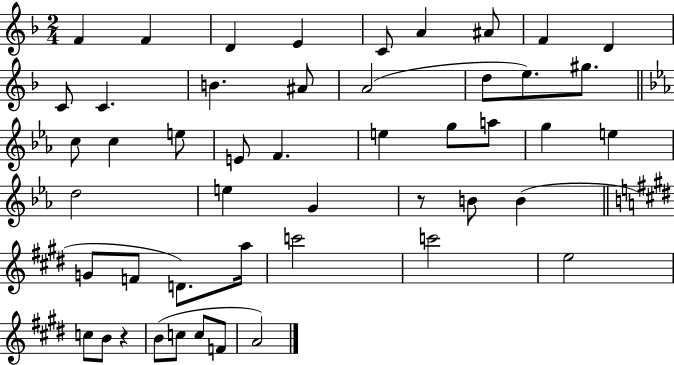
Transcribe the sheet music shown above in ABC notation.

X:1
T:
M:2/4
L:1/8
K:F
F2 F2 | D2 E2 | C A2 ^A | F2 D2 |
C C3 | =B3 ^A | (A4 | d e3/2) ^g3/2 ||
K:Eb
c c2 =e | =E F3 | =e2 g =a | g2 =e2 |
d4 | =e2 G2 | z =B (=B2 ||
K:E
=G =F =D3/2) a/2 | =c'4 | =c'4 | e4 |
=c B z2 | (B =c =c =F | A4) |]